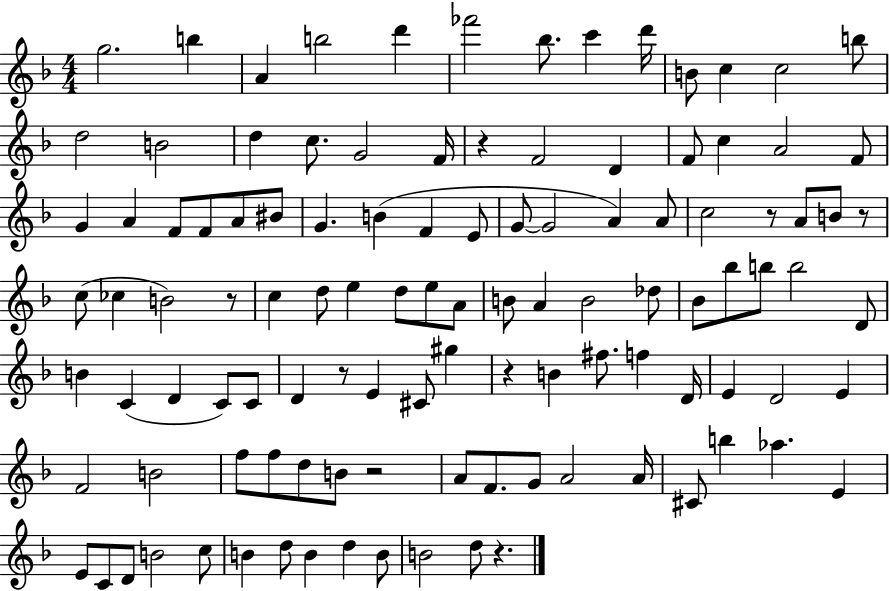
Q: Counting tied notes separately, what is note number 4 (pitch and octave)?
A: B5